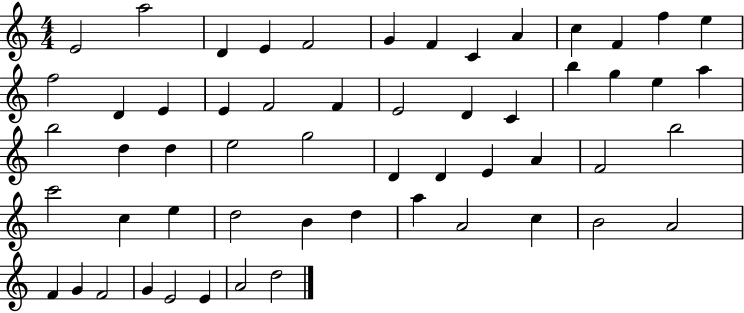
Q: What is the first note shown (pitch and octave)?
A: E4